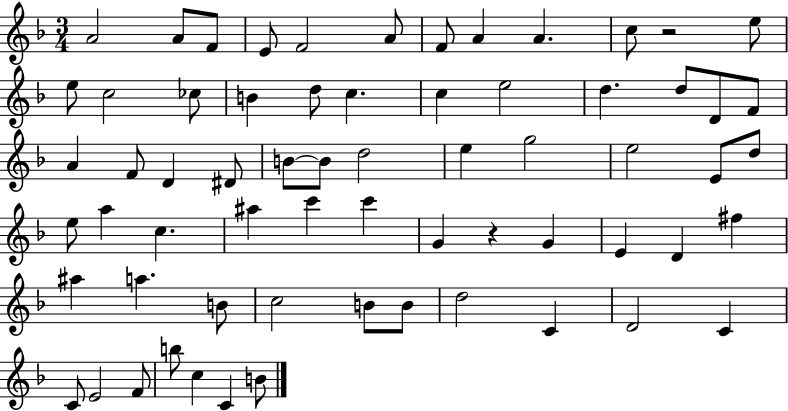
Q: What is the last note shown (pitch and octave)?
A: B4